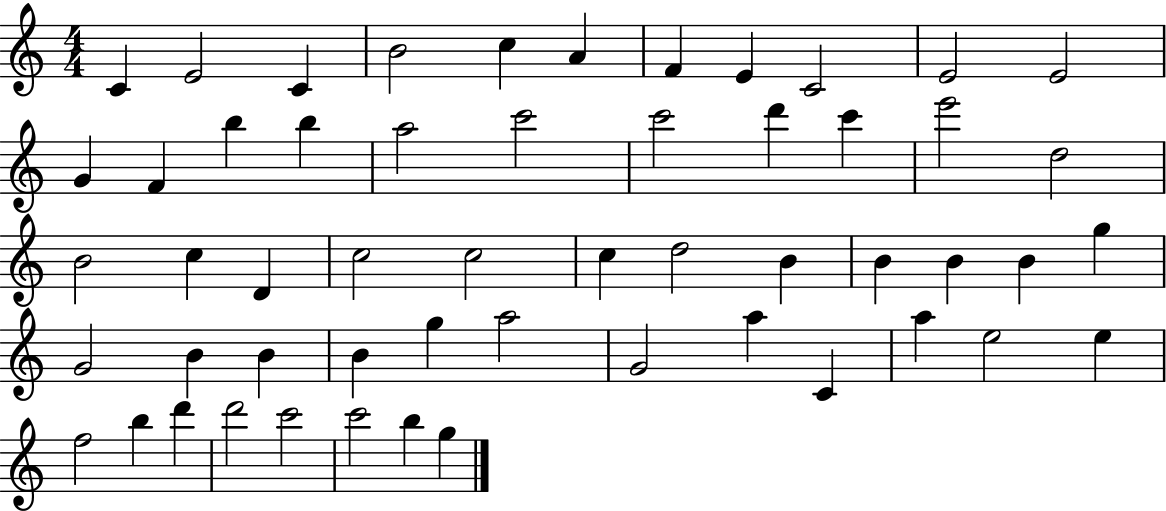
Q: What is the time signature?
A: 4/4